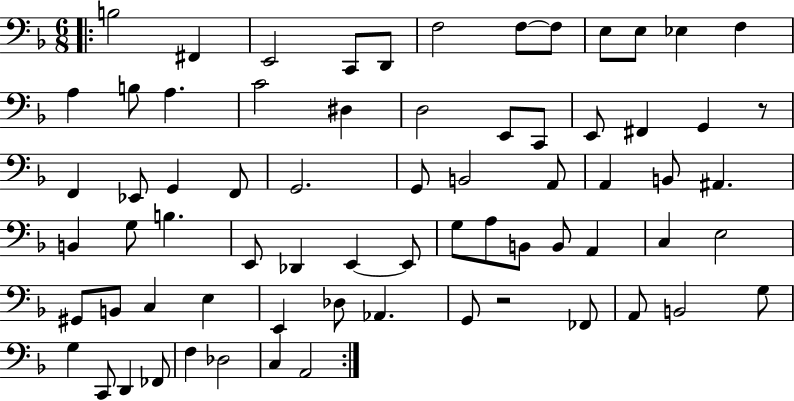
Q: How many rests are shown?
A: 2